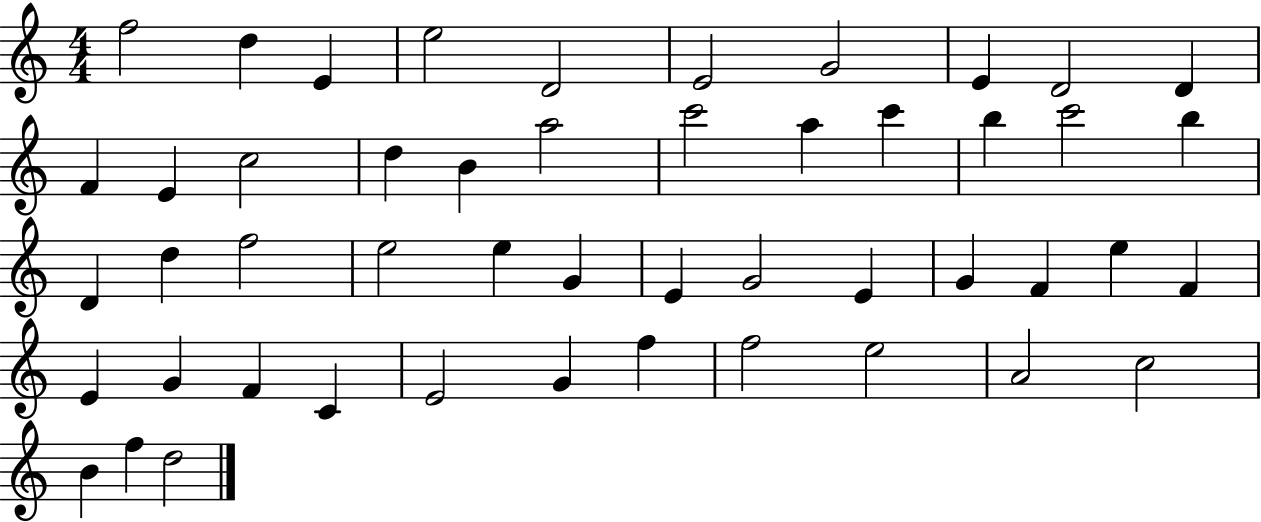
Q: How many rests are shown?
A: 0